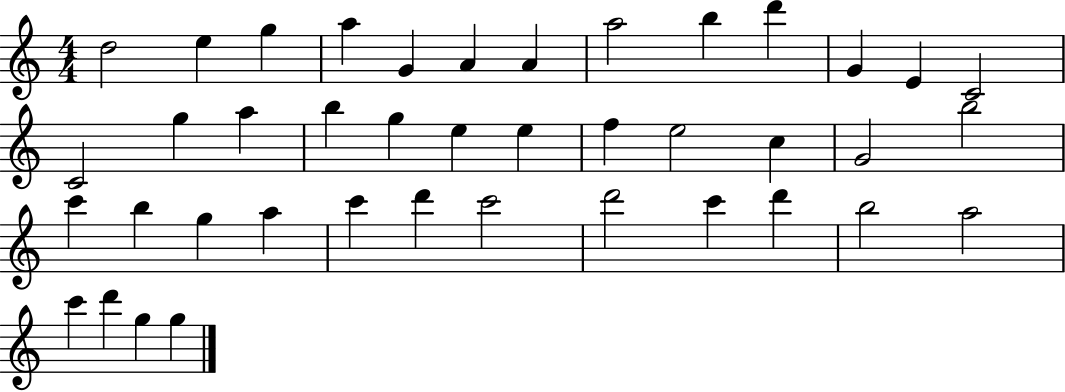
{
  \clef treble
  \numericTimeSignature
  \time 4/4
  \key c \major
  d''2 e''4 g''4 | a''4 g'4 a'4 a'4 | a''2 b''4 d'''4 | g'4 e'4 c'2 | \break c'2 g''4 a''4 | b''4 g''4 e''4 e''4 | f''4 e''2 c''4 | g'2 b''2 | \break c'''4 b''4 g''4 a''4 | c'''4 d'''4 c'''2 | d'''2 c'''4 d'''4 | b''2 a''2 | \break c'''4 d'''4 g''4 g''4 | \bar "|."
}